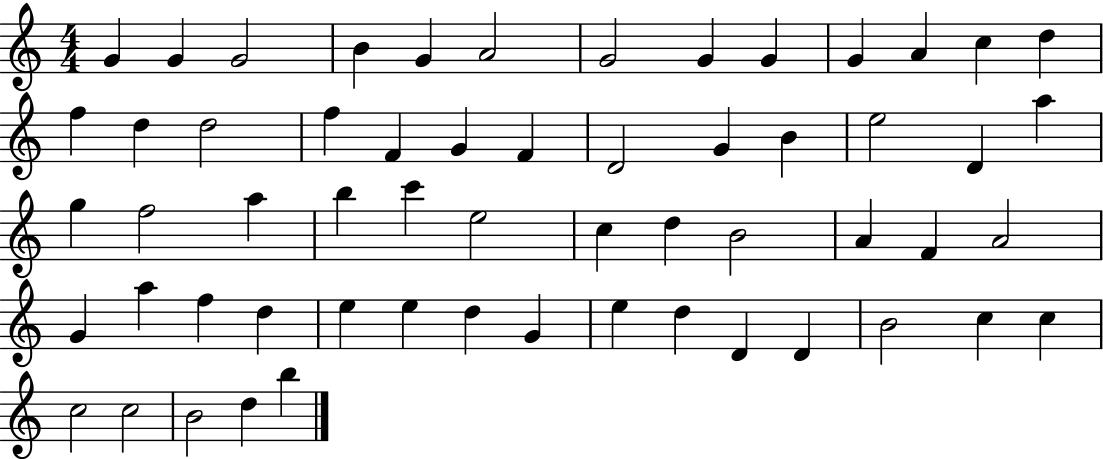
{
  \clef treble
  \numericTimeSignature
  \time 4/4
  \key c \major
  g'4 g'4 g'2 | b'4 g'4 a'2 | g'2 g'4 g'4 | g'4 a'4 c''4 d''4 | \break f''4 d''4 d''2 | f''4 f'4 g'4 f'4 | d'2 g'4 b'4 | e''2 d'4 a''4 | \break g''4 f''2 a''4 | b''4 c'''4 e''2 | c''4 d''4 b'2 | a'4 f'4 a'2 | \break g'4 a''4 f''4 d''4 | e''4 e''4 d''4 g'4 | e''4 d''4 d'4 d'4 | b'2 c''4 c''4 | \break c''2 c''2 | b'2 d''4 b''4 | \bar "|."
}